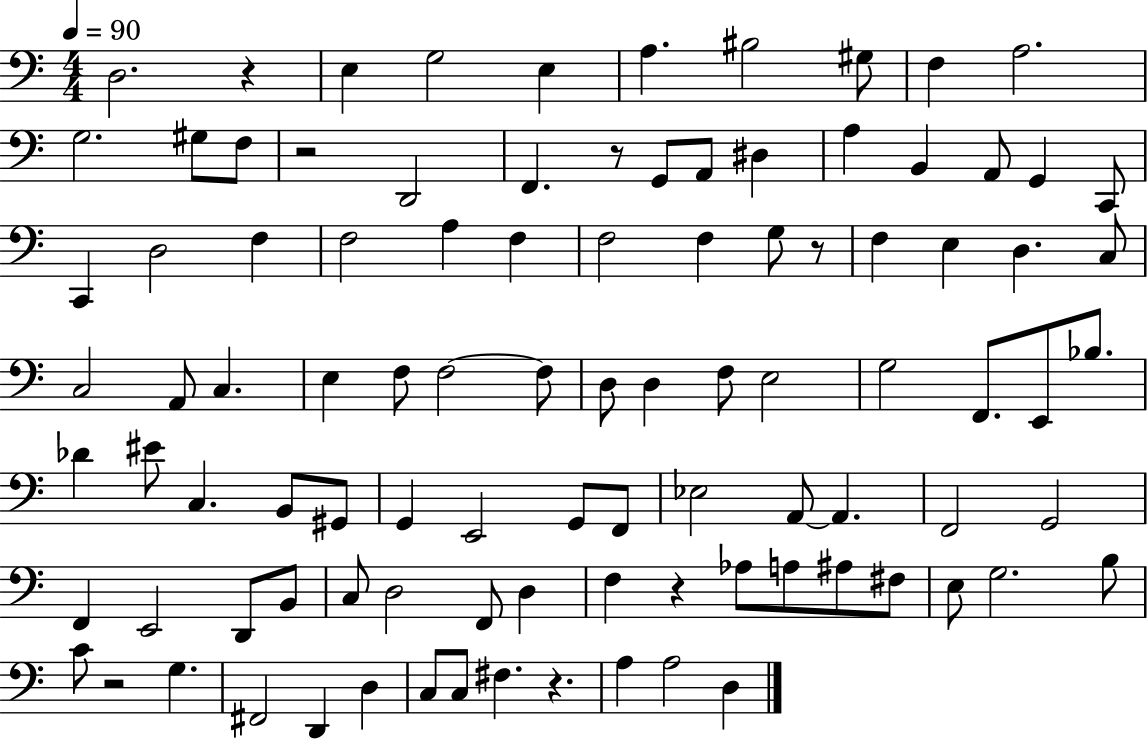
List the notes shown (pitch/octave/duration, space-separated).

D3/h. R/q E3/q G3/h E3/q A3/q. B#3/h G#3/e F3/q A3/h. G3/h. G#3/e F3/e R/h D2/h F2/q. R/e G2/e A2/e D#3/q A3/q B2/q A2/e G2/q C2/e C2/q D3/h F3/q F3/h A3/q F3/q F3/h F3/q G3/e R/e F3/q E3/q D3/q. C3/e C3/h A2/e C3/q. E3/q F3/e F3/h F3/e D3/e D3/q F3/e E3/h G3/h F2/e. E2/e Bb3/e. Db4/q E#4/e C3/q. B2/e G#2/e G2/q E2/h G2/e F2/e Eb3/h A2/e A2/q. F2/h G2/h F2/q E2/h D2/e B2/e C3/e D3/h F2/e D3/q F3/q R/q Ab3/e A3/e A#3/e F#3/e E3/e G3/h. B3/e C4/e R/h G3/q. F#2/h D2/q D3/q C3/e C3/e F#3/q. R/q. A3/q A3/h D3/q